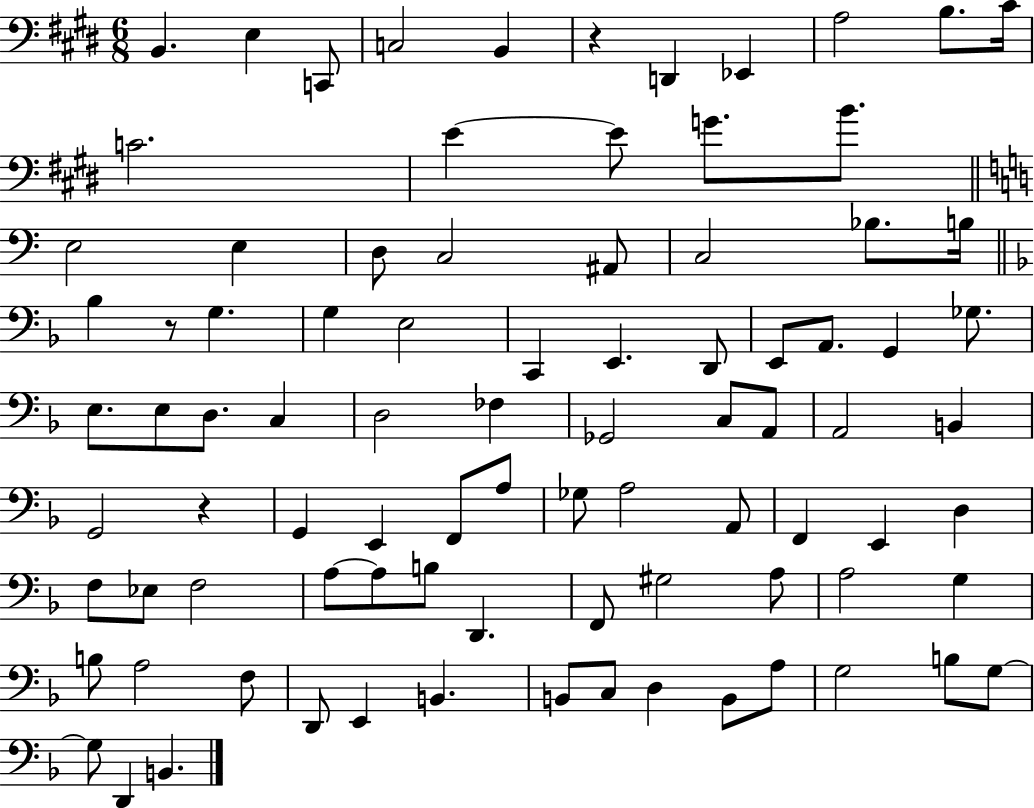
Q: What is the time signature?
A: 6/8